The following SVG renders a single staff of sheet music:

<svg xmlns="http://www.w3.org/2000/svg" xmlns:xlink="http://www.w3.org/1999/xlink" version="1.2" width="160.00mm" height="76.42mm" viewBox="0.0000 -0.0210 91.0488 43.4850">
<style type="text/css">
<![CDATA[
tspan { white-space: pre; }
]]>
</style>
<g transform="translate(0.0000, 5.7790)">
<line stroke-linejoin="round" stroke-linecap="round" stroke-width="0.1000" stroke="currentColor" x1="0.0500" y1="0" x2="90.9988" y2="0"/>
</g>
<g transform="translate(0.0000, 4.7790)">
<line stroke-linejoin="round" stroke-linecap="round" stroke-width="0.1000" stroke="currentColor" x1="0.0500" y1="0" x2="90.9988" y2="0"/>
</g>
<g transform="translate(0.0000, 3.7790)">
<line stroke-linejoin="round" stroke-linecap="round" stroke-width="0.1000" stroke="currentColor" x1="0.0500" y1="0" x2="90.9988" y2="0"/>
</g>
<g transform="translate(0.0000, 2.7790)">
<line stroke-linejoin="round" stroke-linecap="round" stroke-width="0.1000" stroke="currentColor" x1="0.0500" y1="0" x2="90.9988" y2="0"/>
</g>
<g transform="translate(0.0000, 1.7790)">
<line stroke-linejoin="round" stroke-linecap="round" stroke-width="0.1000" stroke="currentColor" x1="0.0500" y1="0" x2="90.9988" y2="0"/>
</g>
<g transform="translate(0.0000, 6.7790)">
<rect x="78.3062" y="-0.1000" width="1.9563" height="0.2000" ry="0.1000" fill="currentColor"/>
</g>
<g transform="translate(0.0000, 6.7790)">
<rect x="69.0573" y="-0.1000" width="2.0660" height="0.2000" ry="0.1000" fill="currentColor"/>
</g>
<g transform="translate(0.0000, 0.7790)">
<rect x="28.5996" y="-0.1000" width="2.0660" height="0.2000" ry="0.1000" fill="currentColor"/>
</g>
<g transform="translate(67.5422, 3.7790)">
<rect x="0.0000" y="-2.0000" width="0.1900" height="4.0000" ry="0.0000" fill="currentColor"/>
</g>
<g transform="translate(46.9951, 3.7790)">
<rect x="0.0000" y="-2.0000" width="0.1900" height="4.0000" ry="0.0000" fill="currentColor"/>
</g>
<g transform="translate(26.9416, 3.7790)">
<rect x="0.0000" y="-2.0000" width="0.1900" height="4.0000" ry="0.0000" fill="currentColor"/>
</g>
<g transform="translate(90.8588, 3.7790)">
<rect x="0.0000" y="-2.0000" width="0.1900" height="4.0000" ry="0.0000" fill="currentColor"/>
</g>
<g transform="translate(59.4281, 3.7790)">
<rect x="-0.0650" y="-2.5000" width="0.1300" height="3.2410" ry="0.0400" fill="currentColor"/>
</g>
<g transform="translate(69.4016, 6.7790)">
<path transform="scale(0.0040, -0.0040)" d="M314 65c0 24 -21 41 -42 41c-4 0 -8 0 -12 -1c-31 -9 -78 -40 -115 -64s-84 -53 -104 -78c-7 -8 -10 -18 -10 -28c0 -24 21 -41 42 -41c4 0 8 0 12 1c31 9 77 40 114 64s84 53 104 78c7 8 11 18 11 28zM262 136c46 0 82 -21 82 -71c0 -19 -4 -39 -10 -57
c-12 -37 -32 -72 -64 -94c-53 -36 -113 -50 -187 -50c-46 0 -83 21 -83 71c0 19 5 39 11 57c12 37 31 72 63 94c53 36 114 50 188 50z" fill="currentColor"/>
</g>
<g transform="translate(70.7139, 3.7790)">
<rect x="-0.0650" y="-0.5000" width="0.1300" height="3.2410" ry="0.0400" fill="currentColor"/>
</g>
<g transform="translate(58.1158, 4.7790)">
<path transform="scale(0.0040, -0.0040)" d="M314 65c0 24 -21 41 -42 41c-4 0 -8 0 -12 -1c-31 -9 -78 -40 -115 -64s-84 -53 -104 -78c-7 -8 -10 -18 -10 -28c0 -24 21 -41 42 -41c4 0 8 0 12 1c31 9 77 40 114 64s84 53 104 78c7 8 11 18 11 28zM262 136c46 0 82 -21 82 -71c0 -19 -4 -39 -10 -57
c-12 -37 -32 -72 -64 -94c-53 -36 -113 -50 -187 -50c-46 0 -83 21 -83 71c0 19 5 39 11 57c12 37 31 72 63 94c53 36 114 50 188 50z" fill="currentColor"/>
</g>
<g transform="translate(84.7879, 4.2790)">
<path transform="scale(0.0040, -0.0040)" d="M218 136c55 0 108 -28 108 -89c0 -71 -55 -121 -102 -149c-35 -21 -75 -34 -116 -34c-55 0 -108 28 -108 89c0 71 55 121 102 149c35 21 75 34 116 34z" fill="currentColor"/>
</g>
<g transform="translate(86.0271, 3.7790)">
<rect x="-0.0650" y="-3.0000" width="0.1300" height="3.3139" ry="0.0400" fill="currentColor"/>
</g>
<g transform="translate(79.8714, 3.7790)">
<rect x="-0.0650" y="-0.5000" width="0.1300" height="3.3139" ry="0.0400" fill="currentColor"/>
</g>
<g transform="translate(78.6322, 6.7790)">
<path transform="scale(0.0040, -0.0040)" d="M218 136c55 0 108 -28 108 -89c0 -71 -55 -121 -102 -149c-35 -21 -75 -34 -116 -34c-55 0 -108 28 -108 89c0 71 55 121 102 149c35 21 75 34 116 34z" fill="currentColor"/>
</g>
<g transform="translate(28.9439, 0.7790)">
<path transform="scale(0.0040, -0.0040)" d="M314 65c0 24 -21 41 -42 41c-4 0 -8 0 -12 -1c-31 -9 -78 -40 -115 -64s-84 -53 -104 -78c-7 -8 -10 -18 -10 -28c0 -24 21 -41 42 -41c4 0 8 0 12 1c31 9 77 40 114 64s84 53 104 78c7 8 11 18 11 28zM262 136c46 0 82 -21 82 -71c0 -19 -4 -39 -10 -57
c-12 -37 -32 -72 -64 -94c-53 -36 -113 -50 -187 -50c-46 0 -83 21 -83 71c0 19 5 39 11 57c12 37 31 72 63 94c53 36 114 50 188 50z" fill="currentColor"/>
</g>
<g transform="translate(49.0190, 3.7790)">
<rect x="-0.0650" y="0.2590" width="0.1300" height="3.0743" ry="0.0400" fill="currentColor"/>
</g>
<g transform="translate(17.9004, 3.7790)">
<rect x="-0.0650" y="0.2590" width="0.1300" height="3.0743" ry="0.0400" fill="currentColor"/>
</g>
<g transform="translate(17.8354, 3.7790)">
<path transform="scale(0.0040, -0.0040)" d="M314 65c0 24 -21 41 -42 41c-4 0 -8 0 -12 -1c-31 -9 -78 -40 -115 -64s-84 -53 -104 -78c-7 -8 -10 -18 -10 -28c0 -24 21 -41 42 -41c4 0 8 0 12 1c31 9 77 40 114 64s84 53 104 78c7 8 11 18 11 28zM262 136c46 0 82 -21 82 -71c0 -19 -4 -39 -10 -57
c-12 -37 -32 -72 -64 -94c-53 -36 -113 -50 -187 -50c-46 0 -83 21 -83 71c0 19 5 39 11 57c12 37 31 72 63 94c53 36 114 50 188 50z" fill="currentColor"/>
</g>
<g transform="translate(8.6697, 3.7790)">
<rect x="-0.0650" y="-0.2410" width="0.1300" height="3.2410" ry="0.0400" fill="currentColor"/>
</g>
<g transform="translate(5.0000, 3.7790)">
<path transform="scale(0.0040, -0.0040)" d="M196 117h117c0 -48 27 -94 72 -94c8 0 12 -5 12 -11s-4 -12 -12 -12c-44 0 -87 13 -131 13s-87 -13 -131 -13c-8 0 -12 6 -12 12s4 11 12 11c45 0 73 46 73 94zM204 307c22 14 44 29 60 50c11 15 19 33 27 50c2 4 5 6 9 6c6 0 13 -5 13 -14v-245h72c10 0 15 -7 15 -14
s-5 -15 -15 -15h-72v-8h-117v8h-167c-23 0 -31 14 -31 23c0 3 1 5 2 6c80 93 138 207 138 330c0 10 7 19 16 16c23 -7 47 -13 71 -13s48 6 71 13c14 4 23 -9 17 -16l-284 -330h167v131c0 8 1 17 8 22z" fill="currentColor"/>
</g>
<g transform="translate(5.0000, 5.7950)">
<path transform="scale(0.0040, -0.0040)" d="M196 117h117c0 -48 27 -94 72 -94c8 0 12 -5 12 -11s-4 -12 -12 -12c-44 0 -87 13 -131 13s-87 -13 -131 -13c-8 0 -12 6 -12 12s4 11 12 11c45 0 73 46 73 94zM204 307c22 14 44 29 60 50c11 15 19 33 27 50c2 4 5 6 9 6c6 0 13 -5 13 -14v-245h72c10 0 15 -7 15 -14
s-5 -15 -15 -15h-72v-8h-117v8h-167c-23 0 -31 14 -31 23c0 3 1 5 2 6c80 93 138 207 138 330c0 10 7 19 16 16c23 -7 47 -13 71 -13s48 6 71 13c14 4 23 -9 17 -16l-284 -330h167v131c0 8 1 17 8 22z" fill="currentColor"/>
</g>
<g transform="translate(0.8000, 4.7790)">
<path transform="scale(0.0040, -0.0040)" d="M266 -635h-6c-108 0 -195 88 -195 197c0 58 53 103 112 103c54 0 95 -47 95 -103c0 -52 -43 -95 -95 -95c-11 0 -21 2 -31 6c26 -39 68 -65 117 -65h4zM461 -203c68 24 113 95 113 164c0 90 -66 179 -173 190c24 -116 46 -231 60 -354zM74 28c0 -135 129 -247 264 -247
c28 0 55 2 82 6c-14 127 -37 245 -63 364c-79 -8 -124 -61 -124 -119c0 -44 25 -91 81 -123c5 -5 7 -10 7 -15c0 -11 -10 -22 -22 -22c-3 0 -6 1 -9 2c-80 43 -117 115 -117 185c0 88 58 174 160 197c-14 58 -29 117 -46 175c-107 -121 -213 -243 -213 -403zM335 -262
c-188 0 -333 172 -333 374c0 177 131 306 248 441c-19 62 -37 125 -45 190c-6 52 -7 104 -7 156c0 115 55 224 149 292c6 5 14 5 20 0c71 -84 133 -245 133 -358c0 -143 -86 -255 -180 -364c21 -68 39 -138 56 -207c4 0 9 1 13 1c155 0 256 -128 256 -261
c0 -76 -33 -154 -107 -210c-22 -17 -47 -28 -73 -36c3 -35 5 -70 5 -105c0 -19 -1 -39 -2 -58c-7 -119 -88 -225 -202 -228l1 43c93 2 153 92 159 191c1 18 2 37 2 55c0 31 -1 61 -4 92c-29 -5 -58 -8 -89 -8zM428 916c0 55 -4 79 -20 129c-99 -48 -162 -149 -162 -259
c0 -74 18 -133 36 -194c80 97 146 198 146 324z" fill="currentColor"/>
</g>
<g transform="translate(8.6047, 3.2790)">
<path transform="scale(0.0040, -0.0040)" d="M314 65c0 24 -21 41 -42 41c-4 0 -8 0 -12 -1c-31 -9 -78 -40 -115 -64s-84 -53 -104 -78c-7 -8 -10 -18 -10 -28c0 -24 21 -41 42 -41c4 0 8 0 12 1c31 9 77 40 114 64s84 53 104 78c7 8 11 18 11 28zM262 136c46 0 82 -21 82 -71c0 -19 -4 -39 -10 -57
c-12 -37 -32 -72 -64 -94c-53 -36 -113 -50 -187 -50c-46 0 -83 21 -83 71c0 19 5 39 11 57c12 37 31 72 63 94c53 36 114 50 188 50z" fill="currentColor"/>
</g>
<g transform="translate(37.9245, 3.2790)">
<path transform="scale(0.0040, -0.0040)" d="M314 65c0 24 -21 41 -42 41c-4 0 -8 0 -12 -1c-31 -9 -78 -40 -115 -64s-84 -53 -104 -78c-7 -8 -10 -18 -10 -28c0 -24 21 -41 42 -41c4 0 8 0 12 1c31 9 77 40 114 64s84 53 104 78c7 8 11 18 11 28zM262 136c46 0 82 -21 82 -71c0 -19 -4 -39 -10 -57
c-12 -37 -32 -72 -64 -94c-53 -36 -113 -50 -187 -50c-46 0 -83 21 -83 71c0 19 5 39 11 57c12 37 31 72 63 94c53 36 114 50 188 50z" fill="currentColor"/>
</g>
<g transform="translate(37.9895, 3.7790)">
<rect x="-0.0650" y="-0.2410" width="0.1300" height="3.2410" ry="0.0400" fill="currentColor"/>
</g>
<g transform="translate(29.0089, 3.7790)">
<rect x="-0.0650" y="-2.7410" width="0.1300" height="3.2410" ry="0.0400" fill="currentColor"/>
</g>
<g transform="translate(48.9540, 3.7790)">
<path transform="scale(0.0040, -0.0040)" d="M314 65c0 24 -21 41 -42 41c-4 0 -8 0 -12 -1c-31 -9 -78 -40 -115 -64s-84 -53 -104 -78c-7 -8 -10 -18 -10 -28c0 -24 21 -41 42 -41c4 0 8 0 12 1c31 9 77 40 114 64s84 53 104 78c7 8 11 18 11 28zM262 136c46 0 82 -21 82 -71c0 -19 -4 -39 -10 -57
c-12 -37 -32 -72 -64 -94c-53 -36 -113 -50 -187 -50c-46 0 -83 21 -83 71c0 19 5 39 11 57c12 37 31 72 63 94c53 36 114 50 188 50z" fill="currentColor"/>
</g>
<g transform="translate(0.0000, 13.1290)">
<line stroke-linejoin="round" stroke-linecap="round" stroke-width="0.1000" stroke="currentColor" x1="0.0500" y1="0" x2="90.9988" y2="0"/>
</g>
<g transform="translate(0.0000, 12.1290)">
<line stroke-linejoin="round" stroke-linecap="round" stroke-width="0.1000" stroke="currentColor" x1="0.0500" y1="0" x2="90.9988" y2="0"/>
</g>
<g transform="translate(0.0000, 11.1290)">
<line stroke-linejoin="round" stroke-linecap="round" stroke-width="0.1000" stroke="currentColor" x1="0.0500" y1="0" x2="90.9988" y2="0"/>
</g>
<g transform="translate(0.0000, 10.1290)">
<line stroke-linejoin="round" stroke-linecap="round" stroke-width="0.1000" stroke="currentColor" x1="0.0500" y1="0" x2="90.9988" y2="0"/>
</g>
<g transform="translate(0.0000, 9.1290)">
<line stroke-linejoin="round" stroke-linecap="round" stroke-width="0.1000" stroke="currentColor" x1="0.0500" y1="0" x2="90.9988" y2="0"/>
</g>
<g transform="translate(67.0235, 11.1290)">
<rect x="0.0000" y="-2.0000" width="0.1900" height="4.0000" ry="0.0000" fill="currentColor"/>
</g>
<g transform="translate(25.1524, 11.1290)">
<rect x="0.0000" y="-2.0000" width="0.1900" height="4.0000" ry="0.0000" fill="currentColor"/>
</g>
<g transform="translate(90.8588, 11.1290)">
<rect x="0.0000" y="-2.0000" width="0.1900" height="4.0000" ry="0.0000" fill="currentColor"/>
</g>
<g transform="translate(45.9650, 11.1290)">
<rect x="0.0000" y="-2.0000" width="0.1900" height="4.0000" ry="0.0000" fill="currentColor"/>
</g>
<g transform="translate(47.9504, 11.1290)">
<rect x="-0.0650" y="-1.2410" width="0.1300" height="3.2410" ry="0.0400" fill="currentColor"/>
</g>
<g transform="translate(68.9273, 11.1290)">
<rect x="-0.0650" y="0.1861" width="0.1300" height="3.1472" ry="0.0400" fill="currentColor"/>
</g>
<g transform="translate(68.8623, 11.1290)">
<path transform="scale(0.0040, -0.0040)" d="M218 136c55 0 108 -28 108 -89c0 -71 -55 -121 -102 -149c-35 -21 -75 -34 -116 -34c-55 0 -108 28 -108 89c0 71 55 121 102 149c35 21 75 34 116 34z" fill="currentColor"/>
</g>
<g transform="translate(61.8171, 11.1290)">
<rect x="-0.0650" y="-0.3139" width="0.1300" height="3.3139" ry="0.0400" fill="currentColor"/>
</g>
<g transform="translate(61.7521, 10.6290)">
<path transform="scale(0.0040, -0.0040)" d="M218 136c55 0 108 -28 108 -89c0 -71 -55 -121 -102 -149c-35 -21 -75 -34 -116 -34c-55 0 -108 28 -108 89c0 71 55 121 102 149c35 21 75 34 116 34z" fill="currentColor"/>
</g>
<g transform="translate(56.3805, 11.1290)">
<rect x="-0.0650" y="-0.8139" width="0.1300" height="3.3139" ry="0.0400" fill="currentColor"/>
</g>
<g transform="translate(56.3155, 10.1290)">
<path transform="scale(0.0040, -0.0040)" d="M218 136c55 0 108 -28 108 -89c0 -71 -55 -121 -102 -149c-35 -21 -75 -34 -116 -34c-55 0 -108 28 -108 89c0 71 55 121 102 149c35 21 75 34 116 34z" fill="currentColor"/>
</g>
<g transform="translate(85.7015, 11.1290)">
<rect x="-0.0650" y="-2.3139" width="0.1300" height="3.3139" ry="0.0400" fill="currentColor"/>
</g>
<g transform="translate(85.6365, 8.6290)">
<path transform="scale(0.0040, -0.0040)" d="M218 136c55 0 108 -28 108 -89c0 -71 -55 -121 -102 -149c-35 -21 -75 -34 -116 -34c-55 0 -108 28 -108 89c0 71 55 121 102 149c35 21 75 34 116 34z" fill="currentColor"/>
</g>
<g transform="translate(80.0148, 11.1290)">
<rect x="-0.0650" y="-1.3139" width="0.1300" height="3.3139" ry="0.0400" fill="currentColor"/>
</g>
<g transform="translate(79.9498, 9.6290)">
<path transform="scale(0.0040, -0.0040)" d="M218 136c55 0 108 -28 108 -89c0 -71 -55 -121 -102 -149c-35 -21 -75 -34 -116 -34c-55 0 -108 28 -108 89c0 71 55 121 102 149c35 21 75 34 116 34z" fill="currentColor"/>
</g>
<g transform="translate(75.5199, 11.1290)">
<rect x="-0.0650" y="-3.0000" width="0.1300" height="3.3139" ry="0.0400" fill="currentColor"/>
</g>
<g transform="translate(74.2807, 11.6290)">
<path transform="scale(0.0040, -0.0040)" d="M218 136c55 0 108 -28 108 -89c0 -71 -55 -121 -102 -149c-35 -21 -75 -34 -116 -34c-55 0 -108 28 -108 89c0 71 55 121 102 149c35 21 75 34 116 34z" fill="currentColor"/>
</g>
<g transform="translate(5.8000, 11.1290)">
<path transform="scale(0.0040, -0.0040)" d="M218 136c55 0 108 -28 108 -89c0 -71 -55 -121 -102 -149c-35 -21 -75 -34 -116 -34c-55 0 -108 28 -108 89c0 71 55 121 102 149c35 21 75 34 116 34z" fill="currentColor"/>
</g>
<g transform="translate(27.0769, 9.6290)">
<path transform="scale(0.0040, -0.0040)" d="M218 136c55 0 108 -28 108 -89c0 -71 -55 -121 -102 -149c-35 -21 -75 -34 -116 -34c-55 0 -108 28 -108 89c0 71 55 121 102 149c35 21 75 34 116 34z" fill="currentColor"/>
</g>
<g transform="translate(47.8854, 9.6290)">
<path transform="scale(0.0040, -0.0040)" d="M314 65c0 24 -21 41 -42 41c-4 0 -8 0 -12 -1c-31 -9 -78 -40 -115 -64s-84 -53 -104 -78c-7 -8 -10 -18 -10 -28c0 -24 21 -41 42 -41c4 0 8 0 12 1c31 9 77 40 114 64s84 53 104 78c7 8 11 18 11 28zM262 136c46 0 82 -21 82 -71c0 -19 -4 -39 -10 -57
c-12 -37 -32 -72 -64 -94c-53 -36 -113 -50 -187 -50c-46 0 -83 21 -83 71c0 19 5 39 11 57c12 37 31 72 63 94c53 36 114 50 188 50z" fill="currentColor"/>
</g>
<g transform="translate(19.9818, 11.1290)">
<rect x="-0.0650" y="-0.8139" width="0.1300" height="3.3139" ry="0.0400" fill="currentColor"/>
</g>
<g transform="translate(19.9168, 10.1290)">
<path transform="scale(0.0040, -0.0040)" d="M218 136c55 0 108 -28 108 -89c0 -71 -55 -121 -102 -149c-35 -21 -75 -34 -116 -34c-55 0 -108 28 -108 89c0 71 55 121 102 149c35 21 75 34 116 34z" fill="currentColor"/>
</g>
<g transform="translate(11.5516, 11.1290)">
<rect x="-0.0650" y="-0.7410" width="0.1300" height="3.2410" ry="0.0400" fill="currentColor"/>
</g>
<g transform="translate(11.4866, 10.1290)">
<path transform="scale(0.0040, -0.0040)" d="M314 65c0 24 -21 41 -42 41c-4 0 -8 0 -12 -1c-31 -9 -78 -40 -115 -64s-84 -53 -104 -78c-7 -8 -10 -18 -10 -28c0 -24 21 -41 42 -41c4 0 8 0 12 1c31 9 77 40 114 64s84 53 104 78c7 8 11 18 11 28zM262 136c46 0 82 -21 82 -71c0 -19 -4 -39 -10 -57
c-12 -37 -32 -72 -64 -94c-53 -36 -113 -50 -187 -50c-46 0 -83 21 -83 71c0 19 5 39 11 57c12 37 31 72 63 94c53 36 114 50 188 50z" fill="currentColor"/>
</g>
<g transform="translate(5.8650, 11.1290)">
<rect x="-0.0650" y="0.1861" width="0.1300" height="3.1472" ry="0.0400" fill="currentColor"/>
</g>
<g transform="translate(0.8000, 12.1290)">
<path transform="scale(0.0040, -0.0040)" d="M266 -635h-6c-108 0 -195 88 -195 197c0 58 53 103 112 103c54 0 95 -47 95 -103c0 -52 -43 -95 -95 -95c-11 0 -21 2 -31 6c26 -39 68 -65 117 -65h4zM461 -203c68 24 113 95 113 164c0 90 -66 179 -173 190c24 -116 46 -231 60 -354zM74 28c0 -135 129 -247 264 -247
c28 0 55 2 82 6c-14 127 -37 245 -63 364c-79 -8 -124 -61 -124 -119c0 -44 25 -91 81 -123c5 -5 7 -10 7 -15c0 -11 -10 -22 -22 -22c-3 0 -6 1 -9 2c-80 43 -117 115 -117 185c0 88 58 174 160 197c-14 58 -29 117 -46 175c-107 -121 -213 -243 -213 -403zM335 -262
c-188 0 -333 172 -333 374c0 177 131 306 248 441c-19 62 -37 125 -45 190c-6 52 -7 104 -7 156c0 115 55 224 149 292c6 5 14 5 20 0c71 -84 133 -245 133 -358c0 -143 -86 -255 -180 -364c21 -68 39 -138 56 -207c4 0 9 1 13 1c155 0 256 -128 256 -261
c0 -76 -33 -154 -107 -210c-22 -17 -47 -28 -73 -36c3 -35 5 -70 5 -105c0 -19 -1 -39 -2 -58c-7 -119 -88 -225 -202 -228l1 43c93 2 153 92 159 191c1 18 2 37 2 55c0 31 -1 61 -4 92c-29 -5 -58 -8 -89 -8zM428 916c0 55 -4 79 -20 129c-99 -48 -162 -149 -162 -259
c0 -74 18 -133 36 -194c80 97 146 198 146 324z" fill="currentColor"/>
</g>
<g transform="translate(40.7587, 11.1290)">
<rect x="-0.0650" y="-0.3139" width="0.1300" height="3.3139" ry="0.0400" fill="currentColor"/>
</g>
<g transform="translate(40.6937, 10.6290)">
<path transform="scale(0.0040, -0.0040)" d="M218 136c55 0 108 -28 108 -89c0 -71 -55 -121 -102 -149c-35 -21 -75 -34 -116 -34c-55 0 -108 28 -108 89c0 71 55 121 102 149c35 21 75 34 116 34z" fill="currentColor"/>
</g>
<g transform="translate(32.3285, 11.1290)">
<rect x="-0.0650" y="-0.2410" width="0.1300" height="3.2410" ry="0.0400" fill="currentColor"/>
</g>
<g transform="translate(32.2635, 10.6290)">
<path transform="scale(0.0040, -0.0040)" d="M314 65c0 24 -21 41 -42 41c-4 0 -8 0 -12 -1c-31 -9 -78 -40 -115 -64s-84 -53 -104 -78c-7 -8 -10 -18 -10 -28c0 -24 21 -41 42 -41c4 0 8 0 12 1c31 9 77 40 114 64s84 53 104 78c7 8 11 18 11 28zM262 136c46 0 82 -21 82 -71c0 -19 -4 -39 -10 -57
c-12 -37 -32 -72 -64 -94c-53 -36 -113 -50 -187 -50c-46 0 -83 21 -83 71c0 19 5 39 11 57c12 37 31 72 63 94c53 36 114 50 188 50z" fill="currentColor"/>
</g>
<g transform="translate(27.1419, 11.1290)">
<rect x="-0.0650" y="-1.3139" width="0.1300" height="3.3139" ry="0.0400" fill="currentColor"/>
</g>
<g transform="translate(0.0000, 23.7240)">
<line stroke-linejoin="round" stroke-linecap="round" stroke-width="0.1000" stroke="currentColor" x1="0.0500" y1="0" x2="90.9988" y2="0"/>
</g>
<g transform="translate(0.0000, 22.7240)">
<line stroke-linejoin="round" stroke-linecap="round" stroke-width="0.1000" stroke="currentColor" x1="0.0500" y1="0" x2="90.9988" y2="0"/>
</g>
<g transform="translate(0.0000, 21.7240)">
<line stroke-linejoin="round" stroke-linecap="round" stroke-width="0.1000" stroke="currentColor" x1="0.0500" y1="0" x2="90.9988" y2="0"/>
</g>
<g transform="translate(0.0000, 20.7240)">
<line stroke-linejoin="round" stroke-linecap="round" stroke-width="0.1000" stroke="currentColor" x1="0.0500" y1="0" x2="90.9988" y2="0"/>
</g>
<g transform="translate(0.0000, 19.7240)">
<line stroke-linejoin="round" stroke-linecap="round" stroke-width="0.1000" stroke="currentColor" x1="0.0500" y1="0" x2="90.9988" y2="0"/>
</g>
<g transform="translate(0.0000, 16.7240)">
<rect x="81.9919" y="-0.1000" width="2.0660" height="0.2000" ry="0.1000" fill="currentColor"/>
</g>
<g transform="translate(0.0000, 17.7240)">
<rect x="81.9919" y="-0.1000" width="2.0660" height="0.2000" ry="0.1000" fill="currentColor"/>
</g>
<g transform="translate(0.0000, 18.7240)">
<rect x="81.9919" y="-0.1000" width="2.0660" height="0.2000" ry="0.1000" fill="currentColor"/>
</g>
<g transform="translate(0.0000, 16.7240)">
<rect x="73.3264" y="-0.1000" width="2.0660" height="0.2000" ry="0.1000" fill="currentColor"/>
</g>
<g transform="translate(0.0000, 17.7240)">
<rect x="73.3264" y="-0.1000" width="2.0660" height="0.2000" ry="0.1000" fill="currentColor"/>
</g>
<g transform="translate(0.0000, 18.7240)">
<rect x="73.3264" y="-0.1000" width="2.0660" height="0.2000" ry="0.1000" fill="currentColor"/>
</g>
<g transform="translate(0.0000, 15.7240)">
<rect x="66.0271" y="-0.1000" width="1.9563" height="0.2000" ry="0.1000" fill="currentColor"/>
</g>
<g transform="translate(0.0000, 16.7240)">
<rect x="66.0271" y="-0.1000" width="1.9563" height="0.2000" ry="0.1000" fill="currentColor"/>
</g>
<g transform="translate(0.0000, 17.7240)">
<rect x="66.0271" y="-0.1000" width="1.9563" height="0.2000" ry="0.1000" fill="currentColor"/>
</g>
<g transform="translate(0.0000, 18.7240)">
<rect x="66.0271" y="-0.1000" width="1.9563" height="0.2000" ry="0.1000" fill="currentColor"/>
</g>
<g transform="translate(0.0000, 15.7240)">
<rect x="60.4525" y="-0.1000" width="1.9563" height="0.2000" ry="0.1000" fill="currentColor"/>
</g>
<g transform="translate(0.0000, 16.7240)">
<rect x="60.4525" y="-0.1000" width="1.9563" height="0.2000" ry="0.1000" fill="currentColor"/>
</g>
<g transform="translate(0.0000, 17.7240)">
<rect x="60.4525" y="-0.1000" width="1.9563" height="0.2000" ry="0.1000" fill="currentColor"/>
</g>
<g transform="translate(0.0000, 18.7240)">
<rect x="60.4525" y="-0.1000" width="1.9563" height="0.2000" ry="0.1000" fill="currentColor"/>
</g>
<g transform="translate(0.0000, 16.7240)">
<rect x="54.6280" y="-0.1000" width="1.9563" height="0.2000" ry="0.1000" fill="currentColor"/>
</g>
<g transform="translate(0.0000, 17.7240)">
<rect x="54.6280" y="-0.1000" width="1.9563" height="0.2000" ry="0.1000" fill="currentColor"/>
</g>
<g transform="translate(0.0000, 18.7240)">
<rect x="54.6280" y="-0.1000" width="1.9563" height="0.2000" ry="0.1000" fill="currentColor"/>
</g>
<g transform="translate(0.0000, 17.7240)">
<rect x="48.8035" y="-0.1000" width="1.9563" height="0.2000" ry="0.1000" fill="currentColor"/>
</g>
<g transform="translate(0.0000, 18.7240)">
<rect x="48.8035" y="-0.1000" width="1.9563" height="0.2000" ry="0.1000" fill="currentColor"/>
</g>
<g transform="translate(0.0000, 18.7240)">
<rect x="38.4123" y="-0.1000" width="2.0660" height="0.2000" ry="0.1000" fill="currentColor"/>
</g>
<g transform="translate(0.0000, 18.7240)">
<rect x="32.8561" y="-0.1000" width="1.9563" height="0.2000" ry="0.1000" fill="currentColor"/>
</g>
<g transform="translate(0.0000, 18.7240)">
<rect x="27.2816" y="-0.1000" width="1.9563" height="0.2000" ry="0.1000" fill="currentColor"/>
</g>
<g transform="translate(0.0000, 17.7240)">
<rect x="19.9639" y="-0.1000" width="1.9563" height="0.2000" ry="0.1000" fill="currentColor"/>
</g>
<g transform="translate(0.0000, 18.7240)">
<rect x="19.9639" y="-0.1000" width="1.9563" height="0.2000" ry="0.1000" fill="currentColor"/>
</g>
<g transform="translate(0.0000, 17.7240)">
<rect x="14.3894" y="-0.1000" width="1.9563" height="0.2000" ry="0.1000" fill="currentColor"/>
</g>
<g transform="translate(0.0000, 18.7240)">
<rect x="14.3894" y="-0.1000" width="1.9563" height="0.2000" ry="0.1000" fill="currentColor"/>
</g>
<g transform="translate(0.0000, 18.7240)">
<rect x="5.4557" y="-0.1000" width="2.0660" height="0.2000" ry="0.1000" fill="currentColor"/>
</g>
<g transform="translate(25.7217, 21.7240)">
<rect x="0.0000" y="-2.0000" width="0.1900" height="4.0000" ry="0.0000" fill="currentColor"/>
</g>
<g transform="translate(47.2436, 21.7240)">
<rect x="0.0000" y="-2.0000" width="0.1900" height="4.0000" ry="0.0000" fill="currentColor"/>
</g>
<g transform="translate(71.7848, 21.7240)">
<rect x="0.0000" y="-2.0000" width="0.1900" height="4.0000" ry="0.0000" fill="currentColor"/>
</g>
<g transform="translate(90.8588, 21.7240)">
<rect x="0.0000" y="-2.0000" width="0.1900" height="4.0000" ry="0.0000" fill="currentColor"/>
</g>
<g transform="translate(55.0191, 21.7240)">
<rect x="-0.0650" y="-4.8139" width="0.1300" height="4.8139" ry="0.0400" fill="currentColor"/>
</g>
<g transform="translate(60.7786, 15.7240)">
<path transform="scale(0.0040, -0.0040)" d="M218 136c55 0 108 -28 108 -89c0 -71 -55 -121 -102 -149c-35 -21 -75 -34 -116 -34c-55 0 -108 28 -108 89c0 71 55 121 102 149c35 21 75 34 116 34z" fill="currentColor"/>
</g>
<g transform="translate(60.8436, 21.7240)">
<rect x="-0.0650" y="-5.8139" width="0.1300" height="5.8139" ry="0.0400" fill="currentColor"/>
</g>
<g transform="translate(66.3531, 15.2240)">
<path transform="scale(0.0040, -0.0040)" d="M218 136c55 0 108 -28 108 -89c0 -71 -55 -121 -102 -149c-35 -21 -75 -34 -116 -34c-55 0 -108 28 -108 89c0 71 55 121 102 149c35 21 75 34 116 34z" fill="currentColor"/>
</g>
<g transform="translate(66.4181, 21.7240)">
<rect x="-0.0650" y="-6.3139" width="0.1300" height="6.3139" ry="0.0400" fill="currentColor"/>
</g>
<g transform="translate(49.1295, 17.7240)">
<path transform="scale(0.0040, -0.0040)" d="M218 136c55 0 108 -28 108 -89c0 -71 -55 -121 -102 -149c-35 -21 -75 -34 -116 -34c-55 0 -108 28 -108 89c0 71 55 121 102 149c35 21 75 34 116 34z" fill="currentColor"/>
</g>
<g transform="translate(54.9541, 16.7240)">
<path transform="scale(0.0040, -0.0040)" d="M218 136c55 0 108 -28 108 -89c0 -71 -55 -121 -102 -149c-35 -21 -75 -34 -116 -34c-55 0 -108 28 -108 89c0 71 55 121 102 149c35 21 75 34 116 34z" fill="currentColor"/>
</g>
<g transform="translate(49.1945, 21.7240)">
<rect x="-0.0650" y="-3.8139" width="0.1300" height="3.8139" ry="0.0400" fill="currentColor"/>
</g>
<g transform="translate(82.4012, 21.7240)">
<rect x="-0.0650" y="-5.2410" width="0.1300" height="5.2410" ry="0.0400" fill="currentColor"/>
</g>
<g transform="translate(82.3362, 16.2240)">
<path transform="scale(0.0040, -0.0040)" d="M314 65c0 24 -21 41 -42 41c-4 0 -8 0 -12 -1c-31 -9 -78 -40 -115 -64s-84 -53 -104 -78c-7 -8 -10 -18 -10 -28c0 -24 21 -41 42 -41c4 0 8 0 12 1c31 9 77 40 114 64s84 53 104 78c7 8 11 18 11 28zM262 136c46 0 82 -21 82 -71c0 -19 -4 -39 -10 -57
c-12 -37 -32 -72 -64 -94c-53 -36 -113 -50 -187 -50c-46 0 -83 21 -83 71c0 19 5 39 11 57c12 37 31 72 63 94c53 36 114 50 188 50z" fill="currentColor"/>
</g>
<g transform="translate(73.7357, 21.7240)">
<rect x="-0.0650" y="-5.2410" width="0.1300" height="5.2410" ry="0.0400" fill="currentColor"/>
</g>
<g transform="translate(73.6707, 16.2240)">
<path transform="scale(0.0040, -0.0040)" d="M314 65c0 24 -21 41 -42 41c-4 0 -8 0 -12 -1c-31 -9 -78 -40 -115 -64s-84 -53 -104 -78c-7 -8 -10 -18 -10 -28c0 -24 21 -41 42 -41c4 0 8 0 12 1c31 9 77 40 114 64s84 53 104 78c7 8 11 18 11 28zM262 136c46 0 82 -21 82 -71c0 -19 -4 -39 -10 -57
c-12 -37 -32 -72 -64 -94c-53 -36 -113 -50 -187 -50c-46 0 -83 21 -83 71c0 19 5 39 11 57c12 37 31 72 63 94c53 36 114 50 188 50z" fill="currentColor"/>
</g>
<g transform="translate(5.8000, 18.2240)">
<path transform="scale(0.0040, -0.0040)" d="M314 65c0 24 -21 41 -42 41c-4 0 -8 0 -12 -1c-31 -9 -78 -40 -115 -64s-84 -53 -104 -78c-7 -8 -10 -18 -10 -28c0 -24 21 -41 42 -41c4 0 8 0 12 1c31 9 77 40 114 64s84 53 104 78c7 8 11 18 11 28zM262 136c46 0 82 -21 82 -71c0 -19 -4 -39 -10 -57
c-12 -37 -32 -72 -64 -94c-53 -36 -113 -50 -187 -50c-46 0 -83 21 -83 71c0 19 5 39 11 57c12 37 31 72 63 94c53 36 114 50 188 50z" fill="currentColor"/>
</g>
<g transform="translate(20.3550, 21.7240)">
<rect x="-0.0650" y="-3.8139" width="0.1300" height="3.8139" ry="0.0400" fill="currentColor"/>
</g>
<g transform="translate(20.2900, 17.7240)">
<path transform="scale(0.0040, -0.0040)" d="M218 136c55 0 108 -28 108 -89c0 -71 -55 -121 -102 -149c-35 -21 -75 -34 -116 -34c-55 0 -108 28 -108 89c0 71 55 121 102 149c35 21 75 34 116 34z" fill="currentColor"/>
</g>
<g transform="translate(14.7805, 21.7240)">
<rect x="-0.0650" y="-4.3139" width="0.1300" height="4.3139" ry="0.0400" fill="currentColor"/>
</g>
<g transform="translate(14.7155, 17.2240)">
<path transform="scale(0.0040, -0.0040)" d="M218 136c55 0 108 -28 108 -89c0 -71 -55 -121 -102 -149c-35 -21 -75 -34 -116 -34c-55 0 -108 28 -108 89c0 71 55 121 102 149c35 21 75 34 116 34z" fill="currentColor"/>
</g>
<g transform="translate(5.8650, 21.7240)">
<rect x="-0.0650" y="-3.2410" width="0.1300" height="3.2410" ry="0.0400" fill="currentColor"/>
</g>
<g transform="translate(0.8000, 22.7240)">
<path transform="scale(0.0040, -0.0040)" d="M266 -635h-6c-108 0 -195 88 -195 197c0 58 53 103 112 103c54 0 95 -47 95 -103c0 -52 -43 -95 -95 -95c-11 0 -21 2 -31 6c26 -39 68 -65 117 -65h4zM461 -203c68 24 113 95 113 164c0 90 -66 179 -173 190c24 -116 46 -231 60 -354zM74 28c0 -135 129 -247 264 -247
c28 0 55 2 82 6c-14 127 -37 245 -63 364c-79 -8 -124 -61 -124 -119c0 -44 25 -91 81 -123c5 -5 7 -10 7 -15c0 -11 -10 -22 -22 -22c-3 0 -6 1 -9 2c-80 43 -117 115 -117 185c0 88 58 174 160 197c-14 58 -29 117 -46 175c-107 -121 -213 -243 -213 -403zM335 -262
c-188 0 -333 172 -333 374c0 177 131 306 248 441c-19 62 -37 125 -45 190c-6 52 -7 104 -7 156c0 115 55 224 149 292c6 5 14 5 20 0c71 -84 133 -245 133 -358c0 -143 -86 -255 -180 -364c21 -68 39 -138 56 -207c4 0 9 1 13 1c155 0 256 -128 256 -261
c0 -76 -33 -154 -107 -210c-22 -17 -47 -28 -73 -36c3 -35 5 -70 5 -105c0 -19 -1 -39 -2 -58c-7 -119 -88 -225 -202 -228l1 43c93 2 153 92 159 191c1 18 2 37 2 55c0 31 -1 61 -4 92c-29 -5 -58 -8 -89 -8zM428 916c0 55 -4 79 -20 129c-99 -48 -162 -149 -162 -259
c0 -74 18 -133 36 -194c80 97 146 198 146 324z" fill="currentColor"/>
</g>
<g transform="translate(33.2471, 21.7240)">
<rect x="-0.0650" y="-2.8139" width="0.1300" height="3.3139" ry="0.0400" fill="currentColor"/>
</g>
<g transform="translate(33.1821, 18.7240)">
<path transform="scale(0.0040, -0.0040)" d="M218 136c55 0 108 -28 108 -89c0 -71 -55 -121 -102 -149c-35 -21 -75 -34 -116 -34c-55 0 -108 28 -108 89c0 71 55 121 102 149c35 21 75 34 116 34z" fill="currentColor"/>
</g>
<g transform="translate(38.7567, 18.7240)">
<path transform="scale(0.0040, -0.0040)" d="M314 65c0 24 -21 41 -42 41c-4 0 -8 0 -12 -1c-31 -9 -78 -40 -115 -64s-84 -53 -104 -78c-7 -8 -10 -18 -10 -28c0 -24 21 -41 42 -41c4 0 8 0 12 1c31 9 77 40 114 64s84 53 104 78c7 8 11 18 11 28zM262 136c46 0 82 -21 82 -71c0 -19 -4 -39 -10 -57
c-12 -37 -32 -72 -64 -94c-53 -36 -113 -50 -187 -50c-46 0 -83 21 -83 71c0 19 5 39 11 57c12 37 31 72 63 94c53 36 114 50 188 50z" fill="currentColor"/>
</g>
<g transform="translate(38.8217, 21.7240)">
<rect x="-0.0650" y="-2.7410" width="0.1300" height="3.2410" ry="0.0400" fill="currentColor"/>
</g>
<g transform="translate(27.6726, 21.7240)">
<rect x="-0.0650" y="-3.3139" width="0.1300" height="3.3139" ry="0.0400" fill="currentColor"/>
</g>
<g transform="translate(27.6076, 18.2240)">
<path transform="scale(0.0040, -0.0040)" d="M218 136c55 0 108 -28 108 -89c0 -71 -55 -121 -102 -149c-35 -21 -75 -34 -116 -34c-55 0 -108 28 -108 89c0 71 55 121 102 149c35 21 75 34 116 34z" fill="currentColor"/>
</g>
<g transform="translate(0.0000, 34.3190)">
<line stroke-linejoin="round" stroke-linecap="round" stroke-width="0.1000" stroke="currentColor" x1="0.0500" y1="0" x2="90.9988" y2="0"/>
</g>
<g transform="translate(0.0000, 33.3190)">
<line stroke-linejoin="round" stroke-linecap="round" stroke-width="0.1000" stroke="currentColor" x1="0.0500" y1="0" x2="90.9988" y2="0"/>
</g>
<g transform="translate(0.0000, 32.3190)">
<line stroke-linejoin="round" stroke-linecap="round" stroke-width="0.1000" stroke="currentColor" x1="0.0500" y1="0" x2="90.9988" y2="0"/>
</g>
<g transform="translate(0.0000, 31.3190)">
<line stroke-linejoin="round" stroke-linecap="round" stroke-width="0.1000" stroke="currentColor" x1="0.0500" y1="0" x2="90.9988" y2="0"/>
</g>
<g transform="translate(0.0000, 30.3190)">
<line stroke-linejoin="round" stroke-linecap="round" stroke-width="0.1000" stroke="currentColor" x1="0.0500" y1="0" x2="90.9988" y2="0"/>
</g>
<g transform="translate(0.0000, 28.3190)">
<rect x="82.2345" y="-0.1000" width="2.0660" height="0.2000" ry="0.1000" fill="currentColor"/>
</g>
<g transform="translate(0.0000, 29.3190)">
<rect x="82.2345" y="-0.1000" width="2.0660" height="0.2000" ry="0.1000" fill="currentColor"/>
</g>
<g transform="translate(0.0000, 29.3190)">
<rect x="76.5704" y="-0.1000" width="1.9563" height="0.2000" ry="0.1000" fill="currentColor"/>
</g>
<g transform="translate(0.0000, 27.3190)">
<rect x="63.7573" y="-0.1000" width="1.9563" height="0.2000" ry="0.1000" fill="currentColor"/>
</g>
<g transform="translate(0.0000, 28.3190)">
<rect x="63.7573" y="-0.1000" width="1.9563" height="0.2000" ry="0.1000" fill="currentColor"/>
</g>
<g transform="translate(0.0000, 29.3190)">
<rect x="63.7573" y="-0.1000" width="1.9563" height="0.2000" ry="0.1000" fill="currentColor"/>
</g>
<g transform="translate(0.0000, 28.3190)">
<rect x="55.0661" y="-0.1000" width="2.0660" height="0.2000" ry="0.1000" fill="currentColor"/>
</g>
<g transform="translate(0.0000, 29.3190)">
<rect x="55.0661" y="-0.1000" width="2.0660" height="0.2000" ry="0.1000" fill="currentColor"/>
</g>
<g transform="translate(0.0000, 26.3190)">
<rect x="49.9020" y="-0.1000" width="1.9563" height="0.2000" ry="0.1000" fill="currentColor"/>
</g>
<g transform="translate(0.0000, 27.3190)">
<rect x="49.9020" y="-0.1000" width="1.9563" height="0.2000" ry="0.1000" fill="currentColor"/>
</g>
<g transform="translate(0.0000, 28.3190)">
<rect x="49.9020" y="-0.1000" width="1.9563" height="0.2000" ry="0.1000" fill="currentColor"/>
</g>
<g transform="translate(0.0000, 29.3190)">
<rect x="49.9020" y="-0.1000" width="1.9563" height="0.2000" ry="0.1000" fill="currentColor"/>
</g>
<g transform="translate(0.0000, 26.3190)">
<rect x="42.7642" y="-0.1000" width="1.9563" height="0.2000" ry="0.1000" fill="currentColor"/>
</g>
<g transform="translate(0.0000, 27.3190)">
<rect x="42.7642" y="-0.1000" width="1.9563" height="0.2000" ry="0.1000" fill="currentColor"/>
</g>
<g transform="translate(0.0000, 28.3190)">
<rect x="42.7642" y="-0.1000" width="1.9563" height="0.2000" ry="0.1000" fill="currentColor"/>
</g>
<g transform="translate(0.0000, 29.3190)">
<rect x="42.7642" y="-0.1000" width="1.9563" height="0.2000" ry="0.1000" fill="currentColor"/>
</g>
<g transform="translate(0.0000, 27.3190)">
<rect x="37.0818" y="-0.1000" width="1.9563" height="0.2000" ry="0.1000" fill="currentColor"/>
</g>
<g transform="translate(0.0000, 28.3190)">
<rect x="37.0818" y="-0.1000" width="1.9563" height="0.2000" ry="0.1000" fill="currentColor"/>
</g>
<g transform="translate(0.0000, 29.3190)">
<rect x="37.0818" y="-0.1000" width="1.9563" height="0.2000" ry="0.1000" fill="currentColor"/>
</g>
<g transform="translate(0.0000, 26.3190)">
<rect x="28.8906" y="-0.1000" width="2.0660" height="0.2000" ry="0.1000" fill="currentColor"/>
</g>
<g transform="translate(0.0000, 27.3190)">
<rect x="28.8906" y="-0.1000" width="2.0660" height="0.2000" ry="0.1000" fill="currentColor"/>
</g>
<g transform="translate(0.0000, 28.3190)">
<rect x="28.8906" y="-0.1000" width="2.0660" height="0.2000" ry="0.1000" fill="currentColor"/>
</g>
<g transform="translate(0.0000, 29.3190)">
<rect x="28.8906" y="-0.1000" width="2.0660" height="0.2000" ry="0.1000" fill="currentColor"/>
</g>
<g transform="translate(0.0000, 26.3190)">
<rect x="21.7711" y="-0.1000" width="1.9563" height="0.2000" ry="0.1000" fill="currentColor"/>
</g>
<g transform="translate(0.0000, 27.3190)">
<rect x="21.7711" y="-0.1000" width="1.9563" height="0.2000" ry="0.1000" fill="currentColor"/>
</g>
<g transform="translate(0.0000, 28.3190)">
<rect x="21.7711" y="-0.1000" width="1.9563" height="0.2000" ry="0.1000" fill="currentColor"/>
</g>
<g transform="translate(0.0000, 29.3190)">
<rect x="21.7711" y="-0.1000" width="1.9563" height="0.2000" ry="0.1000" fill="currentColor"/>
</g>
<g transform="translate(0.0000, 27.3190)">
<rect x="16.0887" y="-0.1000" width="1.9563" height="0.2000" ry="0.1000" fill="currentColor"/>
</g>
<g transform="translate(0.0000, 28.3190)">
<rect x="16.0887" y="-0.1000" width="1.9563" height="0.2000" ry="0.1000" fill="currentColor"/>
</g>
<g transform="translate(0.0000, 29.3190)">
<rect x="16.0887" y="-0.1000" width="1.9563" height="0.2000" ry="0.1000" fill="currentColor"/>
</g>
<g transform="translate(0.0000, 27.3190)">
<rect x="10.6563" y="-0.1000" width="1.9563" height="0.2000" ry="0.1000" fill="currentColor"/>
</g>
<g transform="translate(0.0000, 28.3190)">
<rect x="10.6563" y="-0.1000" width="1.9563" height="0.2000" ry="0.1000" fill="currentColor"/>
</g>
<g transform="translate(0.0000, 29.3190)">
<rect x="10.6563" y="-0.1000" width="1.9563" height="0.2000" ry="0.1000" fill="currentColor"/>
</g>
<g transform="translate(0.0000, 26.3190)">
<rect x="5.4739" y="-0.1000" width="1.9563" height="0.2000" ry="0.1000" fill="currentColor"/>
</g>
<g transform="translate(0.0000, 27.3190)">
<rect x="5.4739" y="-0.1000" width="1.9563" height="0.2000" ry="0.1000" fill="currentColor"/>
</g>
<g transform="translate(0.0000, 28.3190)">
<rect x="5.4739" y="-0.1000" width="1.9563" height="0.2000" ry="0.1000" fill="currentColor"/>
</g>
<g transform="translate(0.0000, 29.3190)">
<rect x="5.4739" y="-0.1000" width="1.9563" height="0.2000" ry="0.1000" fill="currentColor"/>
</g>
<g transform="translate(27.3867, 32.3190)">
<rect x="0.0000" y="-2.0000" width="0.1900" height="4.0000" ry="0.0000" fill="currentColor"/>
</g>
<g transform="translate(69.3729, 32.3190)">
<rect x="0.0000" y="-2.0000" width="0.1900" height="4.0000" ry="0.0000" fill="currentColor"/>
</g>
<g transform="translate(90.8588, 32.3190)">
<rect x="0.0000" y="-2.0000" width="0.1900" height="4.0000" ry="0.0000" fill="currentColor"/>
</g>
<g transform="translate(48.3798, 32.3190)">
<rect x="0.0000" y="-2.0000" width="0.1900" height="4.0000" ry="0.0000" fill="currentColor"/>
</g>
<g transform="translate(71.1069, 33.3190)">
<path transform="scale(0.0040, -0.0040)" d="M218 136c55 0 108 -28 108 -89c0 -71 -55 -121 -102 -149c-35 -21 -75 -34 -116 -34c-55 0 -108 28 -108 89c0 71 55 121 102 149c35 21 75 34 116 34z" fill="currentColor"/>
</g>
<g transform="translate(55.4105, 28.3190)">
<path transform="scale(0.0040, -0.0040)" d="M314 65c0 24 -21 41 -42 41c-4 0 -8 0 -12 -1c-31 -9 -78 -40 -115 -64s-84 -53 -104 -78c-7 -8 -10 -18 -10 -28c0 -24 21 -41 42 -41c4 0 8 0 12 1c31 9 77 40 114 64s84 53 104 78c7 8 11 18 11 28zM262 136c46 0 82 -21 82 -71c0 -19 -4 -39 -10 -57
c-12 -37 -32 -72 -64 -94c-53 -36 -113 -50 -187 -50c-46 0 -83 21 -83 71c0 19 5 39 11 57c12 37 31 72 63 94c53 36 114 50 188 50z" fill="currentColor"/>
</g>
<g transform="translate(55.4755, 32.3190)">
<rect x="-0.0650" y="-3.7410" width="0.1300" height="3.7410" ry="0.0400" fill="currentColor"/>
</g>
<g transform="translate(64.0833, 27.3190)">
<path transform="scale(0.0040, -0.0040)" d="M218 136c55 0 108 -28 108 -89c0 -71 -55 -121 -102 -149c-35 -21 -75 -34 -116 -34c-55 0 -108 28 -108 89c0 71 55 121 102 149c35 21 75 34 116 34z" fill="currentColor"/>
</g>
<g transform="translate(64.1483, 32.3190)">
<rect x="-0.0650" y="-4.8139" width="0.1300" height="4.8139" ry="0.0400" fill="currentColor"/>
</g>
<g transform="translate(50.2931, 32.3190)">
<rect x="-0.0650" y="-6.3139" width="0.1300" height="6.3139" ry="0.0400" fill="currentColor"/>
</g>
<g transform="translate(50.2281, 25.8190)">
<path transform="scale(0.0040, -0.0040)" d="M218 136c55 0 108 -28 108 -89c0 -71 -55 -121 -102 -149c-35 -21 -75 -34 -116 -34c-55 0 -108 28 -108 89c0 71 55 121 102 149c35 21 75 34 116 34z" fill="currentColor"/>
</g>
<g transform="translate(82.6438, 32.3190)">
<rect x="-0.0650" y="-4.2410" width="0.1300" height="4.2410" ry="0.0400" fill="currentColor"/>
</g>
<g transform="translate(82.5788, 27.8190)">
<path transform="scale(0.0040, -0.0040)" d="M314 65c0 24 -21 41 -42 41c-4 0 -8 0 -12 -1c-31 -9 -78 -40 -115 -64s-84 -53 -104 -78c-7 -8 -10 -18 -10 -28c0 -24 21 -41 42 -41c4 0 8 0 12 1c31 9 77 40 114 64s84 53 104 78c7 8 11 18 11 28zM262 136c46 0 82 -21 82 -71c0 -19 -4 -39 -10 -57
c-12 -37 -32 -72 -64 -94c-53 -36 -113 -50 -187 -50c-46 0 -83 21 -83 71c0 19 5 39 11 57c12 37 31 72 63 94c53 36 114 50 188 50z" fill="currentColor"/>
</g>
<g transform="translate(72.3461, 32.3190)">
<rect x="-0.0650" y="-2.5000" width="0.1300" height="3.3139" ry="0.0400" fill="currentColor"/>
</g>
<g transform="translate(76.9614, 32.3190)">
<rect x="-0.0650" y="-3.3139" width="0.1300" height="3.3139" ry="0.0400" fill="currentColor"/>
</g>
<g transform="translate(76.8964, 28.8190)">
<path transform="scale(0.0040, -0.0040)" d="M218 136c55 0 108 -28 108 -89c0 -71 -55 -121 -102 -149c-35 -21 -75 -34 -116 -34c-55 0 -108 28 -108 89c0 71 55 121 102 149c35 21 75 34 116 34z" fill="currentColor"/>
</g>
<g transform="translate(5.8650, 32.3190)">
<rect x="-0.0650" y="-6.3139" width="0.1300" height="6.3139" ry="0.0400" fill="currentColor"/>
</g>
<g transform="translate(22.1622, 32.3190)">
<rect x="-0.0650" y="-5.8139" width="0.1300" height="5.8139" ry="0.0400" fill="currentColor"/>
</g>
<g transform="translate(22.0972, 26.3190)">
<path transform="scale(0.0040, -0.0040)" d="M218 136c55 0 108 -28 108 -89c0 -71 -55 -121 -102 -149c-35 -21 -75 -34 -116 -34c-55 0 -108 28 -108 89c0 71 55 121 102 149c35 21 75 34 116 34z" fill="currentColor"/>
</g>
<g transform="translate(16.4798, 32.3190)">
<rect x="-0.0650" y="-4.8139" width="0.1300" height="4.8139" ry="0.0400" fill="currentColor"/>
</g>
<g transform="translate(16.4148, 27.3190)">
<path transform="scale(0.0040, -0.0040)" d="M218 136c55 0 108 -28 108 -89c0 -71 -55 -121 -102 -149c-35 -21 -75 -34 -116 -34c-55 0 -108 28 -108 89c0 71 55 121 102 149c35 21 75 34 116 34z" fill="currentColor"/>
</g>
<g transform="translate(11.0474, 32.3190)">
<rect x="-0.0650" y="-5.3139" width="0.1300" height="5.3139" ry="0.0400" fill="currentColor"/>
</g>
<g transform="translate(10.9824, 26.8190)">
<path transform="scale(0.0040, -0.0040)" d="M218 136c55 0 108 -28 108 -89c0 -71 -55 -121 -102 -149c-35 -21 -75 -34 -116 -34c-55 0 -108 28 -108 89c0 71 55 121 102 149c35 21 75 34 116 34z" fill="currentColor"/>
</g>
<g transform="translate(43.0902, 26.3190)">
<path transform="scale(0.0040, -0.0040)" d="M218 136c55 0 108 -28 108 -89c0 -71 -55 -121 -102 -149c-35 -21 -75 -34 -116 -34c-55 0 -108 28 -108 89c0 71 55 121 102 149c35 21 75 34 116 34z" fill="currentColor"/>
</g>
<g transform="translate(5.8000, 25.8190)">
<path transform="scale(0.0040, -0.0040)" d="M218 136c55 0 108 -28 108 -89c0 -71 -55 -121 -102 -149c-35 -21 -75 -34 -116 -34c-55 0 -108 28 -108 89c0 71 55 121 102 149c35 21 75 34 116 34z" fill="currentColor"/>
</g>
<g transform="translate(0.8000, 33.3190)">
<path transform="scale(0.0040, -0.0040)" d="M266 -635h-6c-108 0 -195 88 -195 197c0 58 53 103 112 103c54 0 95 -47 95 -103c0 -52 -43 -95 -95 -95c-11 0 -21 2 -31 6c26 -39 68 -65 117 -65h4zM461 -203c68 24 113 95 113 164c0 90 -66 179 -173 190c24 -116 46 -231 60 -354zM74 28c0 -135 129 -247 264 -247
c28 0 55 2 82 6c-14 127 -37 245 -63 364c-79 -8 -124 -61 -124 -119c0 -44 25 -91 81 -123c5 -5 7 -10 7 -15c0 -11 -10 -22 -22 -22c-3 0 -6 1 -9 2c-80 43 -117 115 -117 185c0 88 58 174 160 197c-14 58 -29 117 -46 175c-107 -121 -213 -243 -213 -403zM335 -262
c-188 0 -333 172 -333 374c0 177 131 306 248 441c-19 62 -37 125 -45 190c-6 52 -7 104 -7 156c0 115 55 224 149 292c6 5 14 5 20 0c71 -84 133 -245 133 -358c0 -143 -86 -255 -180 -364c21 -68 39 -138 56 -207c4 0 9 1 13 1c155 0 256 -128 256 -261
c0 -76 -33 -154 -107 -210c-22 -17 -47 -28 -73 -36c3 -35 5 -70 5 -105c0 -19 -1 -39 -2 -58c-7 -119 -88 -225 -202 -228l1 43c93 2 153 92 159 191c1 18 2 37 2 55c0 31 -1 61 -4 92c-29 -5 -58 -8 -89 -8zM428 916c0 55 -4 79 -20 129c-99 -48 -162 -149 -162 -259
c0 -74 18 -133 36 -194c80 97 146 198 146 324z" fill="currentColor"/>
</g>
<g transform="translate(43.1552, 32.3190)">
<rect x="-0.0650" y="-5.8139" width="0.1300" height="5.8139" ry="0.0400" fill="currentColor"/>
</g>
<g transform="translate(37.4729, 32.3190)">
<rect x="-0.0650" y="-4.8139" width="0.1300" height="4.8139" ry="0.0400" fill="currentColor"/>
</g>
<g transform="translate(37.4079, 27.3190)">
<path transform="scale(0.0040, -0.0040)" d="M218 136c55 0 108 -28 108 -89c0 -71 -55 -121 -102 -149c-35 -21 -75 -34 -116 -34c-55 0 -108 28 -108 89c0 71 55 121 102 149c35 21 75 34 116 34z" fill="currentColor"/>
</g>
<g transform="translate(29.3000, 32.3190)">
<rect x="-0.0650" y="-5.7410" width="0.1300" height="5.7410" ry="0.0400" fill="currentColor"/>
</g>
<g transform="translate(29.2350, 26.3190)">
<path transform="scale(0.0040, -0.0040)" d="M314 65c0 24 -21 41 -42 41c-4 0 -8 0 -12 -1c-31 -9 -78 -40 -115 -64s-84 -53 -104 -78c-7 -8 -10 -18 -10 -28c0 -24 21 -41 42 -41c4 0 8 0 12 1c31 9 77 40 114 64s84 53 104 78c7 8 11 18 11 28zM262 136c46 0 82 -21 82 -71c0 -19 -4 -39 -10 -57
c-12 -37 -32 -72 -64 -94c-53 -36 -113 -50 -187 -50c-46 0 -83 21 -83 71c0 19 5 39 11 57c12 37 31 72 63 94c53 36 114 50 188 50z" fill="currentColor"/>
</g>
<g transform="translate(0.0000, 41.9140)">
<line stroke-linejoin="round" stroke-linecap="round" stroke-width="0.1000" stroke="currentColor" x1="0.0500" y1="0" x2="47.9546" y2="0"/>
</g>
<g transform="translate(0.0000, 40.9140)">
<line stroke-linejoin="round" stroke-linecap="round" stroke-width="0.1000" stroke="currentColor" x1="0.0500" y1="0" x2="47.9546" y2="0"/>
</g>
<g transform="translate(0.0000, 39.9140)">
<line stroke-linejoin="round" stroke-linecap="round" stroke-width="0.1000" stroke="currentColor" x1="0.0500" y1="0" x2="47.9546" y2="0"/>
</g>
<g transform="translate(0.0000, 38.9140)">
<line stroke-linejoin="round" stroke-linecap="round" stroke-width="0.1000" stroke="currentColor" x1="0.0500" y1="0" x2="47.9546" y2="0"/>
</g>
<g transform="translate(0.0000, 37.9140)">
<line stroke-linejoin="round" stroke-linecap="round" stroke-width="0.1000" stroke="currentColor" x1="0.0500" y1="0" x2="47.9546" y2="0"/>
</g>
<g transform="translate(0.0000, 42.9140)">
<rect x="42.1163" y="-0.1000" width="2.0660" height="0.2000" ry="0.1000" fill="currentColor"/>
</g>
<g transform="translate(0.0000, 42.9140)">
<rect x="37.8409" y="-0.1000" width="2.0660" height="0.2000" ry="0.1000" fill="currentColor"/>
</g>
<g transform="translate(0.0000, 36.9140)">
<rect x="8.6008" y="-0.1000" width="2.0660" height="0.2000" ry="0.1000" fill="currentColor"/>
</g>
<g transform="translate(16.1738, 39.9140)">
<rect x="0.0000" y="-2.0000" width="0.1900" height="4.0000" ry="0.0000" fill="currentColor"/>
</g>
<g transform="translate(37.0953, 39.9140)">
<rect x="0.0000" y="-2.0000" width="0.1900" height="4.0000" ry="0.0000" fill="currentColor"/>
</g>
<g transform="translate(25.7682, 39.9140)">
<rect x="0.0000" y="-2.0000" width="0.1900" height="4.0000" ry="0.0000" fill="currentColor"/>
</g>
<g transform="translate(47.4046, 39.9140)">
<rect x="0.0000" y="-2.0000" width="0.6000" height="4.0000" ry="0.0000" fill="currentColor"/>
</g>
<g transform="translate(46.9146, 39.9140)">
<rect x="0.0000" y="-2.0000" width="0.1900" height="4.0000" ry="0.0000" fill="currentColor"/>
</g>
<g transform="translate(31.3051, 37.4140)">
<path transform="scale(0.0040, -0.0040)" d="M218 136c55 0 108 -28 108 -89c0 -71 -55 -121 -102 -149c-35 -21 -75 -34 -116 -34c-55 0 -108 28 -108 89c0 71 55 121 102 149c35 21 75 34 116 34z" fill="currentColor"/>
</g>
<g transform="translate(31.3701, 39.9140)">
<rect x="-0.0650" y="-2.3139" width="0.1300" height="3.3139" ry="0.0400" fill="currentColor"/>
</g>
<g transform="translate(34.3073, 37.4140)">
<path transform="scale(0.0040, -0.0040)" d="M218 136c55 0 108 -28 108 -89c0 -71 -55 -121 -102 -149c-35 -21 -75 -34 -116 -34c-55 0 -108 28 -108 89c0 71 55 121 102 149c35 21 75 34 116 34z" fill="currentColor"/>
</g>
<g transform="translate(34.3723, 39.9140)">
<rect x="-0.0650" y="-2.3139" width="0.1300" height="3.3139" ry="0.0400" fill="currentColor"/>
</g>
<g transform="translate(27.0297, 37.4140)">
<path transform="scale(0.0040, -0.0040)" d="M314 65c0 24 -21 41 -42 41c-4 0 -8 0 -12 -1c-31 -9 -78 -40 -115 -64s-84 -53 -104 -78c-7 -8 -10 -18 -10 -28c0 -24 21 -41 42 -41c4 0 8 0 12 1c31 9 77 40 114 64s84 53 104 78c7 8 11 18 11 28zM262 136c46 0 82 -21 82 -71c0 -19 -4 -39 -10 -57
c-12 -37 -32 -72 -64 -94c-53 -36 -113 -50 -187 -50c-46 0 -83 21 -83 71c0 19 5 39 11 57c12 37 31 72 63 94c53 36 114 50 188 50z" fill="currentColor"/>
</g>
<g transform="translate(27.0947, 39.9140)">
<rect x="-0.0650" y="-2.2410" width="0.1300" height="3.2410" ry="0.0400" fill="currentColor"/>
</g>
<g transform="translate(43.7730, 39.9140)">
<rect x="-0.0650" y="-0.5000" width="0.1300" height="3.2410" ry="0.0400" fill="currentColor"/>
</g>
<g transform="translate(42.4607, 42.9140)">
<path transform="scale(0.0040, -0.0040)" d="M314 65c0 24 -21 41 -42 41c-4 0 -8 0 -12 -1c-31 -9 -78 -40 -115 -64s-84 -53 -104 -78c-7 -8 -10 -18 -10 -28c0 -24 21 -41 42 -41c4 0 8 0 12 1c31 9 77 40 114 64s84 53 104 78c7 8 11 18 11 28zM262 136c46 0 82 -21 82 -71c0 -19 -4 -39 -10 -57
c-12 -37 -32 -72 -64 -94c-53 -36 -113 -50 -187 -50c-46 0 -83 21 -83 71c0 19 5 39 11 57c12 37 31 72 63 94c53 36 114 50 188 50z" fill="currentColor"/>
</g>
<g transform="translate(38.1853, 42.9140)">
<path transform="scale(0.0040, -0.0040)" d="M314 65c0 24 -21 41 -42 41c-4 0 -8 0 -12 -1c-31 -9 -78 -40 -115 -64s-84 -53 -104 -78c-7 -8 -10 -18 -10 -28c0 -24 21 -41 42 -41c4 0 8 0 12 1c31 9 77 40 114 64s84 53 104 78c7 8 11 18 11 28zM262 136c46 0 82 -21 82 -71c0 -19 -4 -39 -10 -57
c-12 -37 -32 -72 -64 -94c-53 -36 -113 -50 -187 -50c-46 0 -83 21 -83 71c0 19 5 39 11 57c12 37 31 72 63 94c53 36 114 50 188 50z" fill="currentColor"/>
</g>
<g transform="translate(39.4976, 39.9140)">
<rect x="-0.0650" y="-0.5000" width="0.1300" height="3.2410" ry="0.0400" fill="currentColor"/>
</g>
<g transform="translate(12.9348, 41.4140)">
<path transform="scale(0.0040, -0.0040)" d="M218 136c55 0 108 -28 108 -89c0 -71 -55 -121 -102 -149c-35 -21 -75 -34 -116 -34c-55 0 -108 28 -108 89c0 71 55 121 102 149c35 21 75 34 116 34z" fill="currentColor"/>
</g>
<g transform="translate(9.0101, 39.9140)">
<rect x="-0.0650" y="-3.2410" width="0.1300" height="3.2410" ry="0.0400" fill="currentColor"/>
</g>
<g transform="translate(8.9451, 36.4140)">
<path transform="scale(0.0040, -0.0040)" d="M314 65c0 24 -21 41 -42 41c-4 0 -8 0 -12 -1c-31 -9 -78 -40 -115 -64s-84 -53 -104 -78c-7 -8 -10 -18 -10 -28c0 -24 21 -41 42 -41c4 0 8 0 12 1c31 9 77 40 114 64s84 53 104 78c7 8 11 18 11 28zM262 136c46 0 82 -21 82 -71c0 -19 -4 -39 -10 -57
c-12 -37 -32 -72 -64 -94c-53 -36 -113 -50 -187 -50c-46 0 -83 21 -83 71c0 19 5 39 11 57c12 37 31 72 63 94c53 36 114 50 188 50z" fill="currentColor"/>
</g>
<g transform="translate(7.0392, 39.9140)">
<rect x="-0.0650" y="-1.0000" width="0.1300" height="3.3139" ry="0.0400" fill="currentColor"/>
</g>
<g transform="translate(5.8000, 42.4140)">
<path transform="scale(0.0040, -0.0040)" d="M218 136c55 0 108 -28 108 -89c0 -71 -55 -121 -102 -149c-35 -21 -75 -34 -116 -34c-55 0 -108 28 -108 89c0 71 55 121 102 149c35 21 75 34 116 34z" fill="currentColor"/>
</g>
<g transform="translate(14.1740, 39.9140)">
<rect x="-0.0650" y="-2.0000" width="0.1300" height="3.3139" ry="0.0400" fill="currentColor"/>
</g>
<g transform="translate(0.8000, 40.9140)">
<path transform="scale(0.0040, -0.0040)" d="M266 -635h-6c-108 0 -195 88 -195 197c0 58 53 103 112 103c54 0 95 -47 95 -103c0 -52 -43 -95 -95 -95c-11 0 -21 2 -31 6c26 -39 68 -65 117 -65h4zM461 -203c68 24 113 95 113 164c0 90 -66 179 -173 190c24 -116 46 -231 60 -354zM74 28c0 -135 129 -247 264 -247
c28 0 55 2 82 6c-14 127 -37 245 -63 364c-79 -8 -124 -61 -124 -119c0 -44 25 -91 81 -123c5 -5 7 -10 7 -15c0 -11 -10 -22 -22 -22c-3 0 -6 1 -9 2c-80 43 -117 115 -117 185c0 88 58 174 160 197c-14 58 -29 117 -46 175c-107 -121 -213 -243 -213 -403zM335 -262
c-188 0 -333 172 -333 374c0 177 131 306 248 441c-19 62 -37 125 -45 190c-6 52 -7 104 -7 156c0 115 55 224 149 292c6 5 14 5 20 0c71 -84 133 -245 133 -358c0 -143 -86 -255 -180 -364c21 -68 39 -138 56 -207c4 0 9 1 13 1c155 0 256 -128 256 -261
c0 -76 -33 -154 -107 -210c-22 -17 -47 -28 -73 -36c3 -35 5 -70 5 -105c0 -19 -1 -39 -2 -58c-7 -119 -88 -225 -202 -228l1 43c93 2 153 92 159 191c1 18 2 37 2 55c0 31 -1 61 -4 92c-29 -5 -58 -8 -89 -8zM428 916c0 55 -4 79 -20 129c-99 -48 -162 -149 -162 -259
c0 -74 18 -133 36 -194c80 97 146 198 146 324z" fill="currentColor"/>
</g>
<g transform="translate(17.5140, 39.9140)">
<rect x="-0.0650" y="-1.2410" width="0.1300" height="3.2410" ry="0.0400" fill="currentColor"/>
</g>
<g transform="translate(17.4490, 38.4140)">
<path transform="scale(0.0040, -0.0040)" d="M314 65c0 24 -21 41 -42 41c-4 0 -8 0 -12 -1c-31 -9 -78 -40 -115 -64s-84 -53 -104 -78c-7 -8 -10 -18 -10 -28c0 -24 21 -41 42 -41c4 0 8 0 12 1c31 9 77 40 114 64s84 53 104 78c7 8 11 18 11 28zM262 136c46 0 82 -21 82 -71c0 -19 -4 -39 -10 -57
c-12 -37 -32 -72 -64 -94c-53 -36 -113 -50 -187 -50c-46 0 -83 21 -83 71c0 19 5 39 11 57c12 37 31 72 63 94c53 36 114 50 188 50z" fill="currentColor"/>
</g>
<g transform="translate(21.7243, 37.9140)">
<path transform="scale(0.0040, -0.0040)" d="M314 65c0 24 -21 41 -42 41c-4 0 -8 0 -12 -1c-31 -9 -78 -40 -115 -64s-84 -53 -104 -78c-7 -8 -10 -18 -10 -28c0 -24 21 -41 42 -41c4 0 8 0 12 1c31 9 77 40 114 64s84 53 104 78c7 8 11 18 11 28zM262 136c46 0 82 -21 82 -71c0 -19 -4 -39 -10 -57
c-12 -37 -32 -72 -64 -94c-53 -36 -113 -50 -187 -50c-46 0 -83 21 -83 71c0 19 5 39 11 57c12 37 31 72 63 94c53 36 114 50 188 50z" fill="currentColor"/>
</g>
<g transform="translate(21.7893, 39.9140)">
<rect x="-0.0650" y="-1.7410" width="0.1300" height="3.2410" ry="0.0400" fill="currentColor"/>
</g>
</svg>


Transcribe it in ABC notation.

X:1
T:
M:4/4
L:1/8
K:C
c4 B4 | a4 c4 | B4 G4 | C4 C2 A2 |
B2 d4 d2 | e2 c4 c2 | e4 d2 c2 | B2 A2 e2 g2 |
b4 d'2 c'2 | b2 a2 a4 | c'2 e'2 g'2 a'2 | f'4 f'4 |
a'2 f'2 e'2 g'2 | g'4 e'2 g'2 | a'2 c'4 e'2 | G2 b2 d'4 |
D2 b4 F2 | e4 f4 | g4 g2 g2 | C4 C4 |]